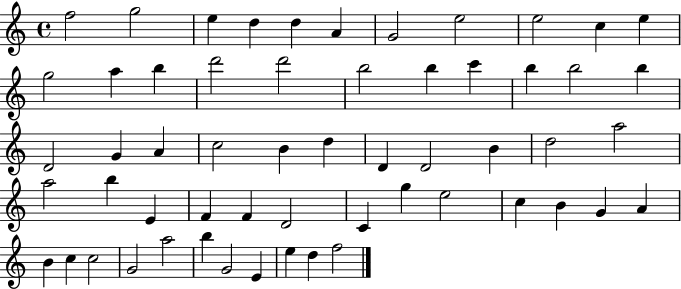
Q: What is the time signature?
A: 4/4